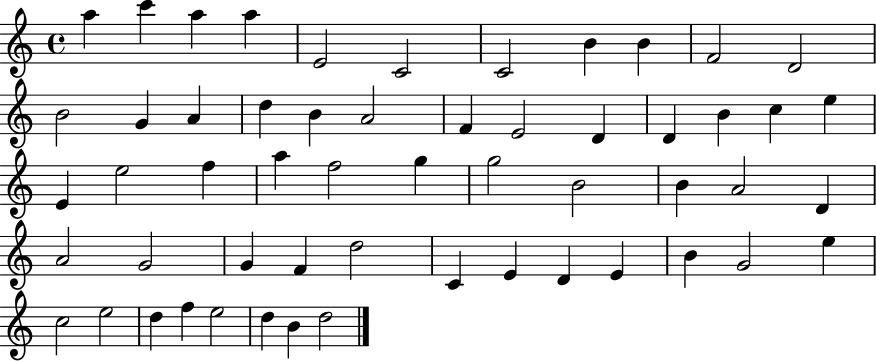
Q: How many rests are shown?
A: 0